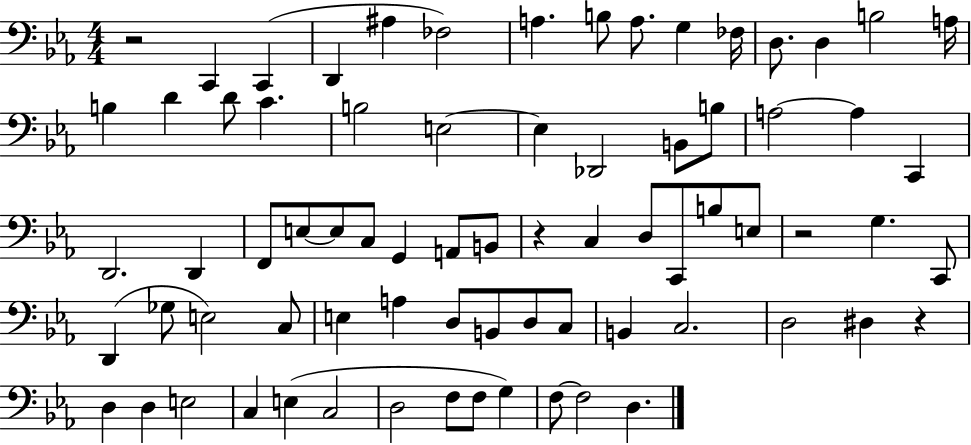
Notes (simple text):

R/h C2/q C2/q D2/q A#3/q Fb3/h A3/q. B3/e A3/e. G3/q Fb3/s D3/e. D3/q B3/h A3/s B3/q D4/q D4/e C4/q. B3/h E3/h E3/q Db2/h B2/e B3/e A3/h A3/q C2/q D2/h. D2/q F2/e E3/e E3/e C3/e G2/q A2/e B2/e R/q C3/q D3/e C2/e B3/e E3/e R/h G3/q. C2/e D2/q Gb3/e E3/h C3/e E3/q A3/q D3/e B2/e D3/e C3/e B2/q C3/h. D3/h D#3/q R/q D3/q D3/q E3/h C3/q E3/q C3/h D3/h F3/e F3/e G3/q F3/e F3/h D3/q.